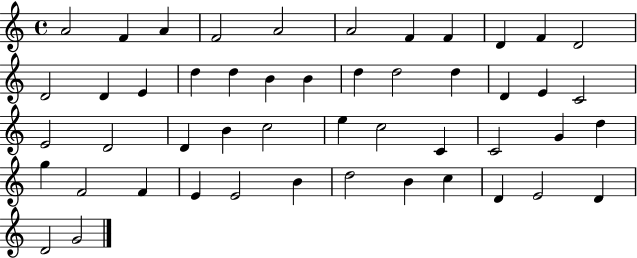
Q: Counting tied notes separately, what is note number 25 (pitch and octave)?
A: E4